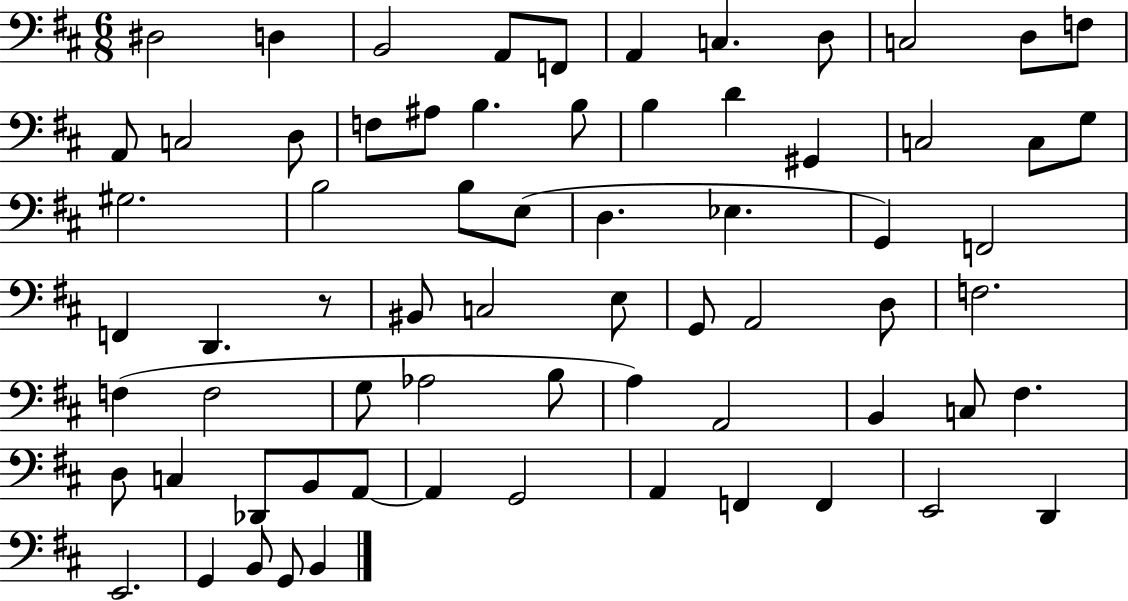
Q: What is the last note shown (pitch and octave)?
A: B2